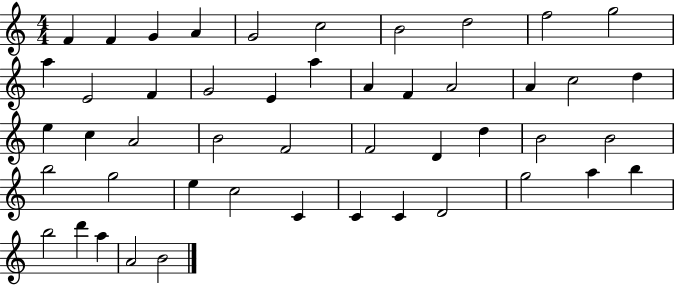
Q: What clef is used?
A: treble